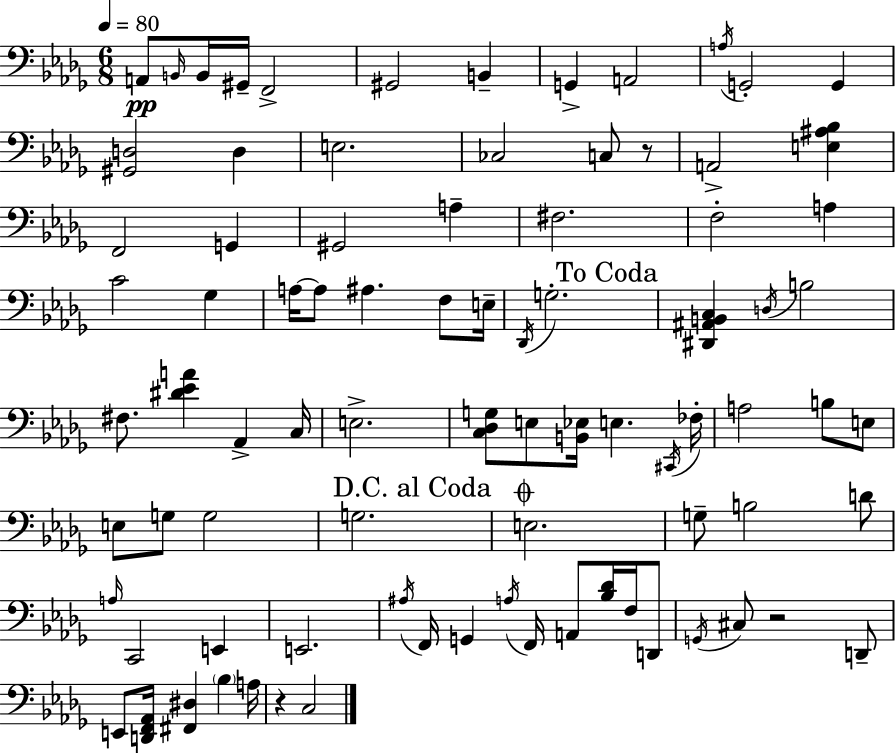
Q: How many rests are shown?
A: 3